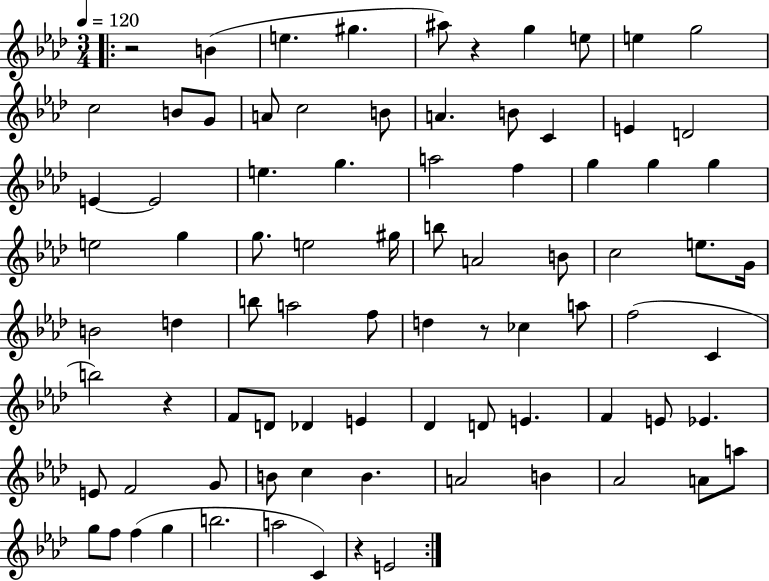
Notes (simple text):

R/h B4/q E5/q. G#5/q. A#5/e R/q G5/q E5/e E5/q G5/h C5/h B4/e G4/e A4/e C5/h B4/e A4/q. B4/e C4/q E4/q D4/h E4/q E4/h E5/q. G5/q. A5/h F5/q G5/q G5/q G5/q E5/h G5/q G5/e. E5/h G#5/s B5/e A4/h B4/e C5/h E5/e. G4/s B4/h D5/q B5/e A5/h F5/e D5/q R/e Cb5/q A5/e F5/h C4/q B5/h R/q F4/e D4/e Db4/q E4/q Db4/q D4/e E4/q. F4/q E4/e Eb4/q. E4/e F4/h G4/e B4/e C5/q B4/q. A4/h B4/q Ab4/h A4/e A5/e G5/e F5/e F5/q G5/q B5/h. A5/h C4/q R/q E4/h